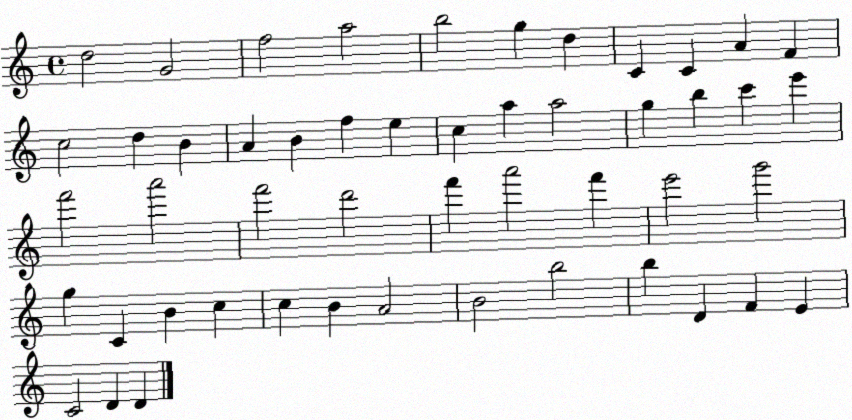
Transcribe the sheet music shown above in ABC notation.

X:1
T:
M:C
L:1/8
K:C
d4 G4 | f4 a4 | b4 g2 d2 | C2 C2 A2 F2 |
c4 d2 B2 | A2 B2 f2 e2 | c2 a2 a4 | g2 b2 c'2 e'2 |
f'4 a'4 | f'4 d'4 | f'2 a'4 f'2 | e'4 g'4 |
g2 C2 B2 c2 | c2 B2 A4 | B4 b4 | b2 D2 F2 E2 |
C4 D2 D2 |]